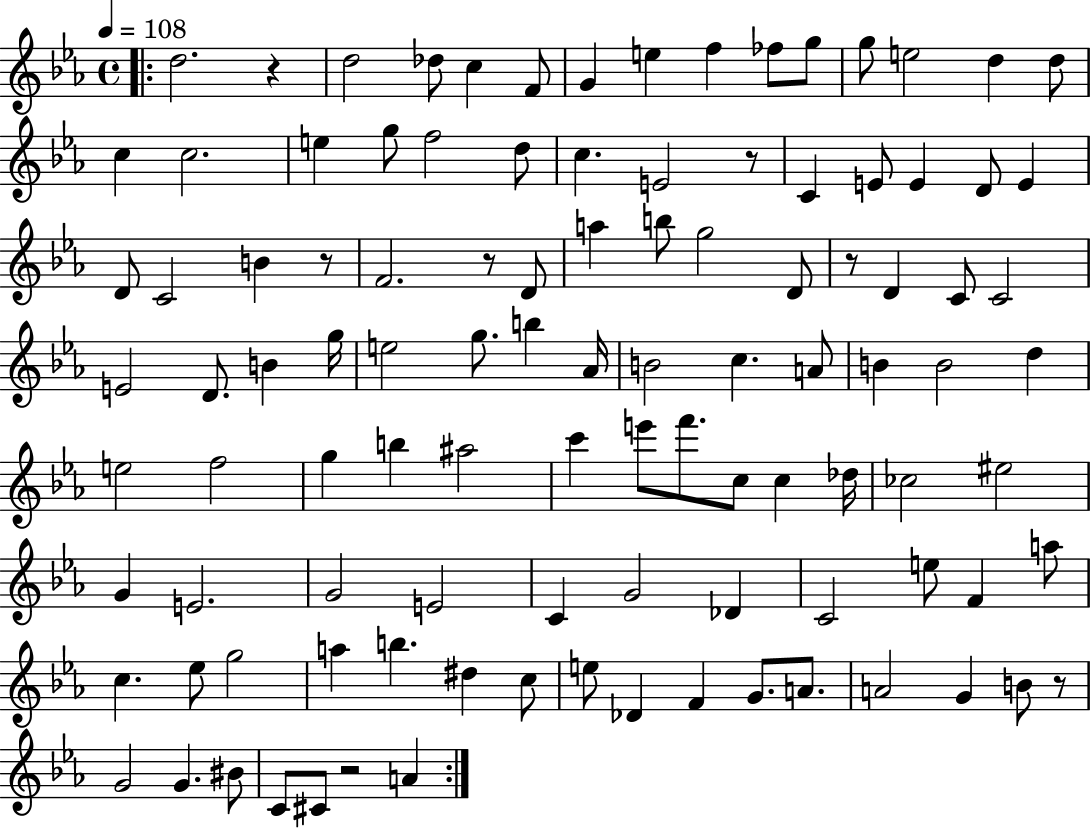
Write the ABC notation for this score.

X:1
T:
M:C
L:1/8
Q:1/4=108
K:Eb
|: d6 z2 | d4 _d c2 F | G2 =e2 f2 _f g | g =e4 d2 d |
c2 c6 | =e2 g f4 d | c3 =E4 z | C2 =E =E2 D =E2 |
D C4 =B2 z | F6 z D | =a2 =b g4 D | z D2 C C4 |
=E4 D3/2 =B2 g/2 | =e4 g3/2 =b2 A/2 | =B4 c3 =A | =B2 =B4 d2 |
=e4 f4 | g2 =b2 ^a4 | c'2 =e' f'3/2 c c2 _d/2 | _c4 ^e4 |
G2 =E6 | G4 =E4 | C2 G4 _D2 | C4 =e F2 =a |
c3 e g4 | =a2 =b3 ^d2 c | =e _D2 F2 G3/2 =A3/2 | =A4 G2 =B z |
G4 G3 ^B | C ^C z4 =A2 :|